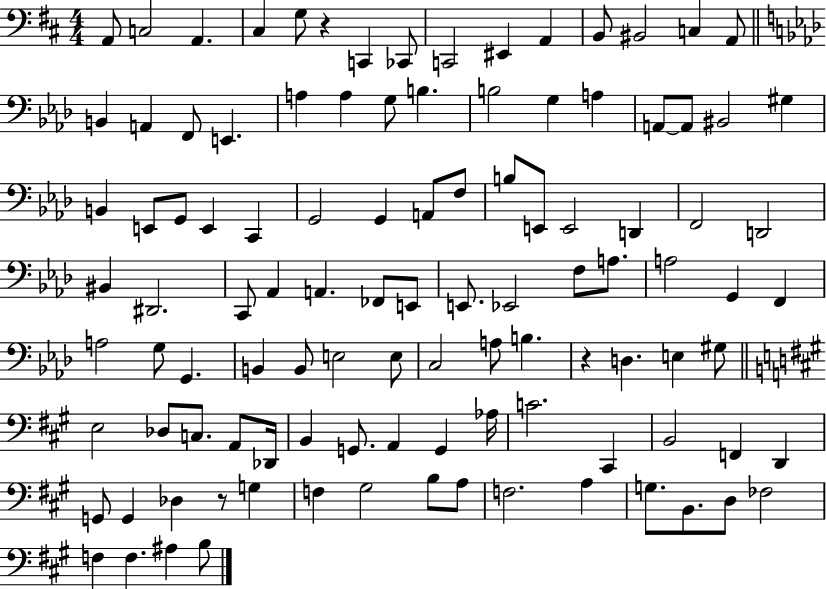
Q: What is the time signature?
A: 4/4